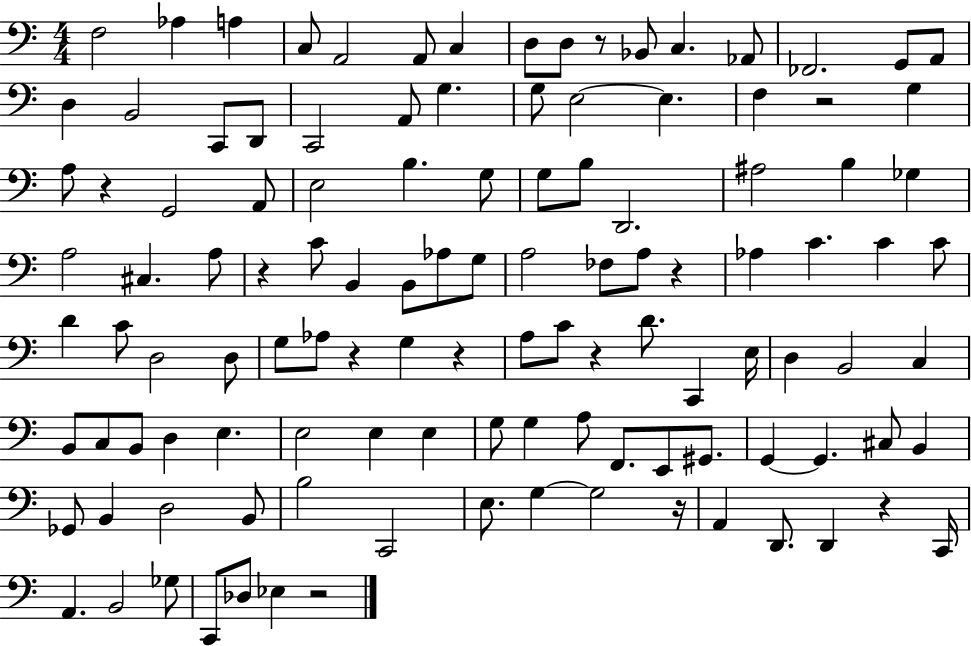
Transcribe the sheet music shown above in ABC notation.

X:1
T:
M:4/4
L:1/8
K:C clef=bass
F,4 _A,2 =A,2 | C, A,,4 A,, C,2 | D, D, z _B,, C,3 _A,, | _F,,6 G,, A,, |
D,2 B,,4 C,, D,, | C,,4 A,, G,3 | G, E,4- E,3 | F,2 z4 G,2 |
A, z2 G,,4 A,, | E,4 B,3 G, | G, B, D,,6 | ^A,4 B,2 _G,2 |
A,4 ^C,3 A, | z2 C B,,2 B,, _A, G, | A,4 _F, A, z2 | _A,2 C3 C2 C |
D2 C D,4 D, | G, _A, z2 G,2 z2 | A, C z2 D3/2 C,,2 E,/2 | D,2 B,,4 C,2 |
B,, C, B,, D,2 E,3 | E,4 E,2 E,2 | G, G,2 A, F,,3/2 E,, ^G,,3/2 | G,,2- G,,3 ^C, B,,2 |
_G,, B,,2 D,4 B,, | B,4 C,,4 | E,3/2 G,2- G,4 z/2 | A,,2 D,,3/2 D,,2 z2 C,,/2 |
A,,3 B,,4 _G, | C,, _D, _E,2 z4 |]